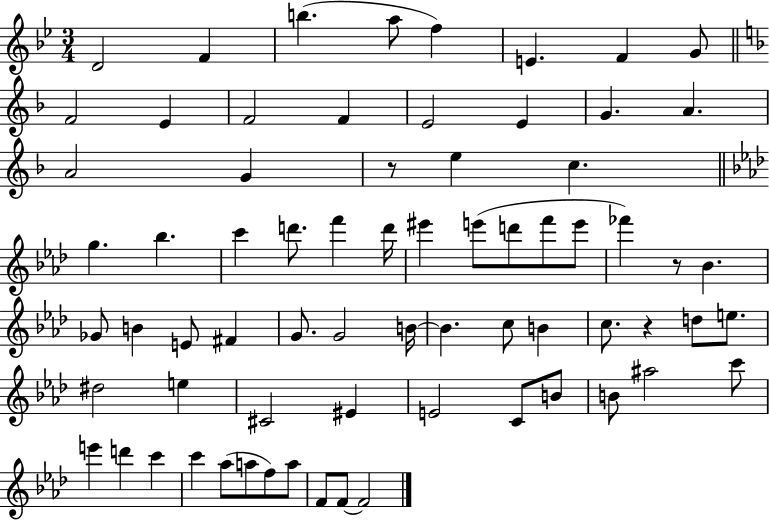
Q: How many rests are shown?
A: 3